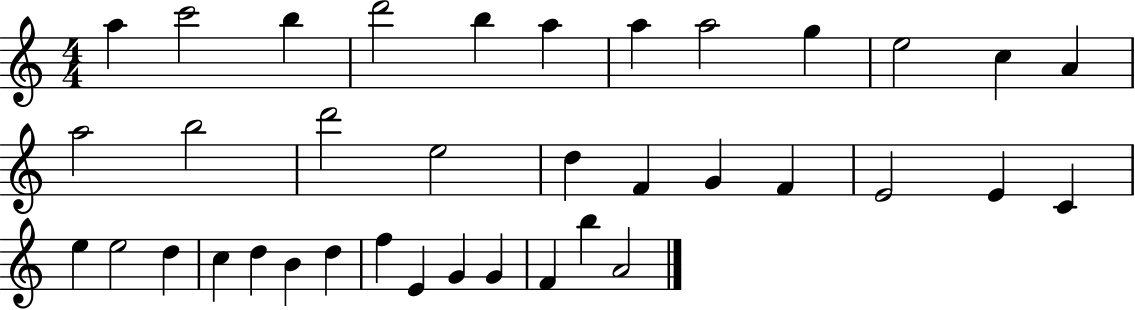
A5/q C6/h B5/q D6/h B5/q A5/q A5/q A5/h G5/q E5/h C5/q A4/q A5/h B5/h D6/h E5/h D5/q F4/q G4/q F4/q E4/h E4/q C4/q E5/q E5/h D5/q C5/q D5/q B4/q D5/q F5/q E4/q G4/q G4/q F4/q B5/q A4/h